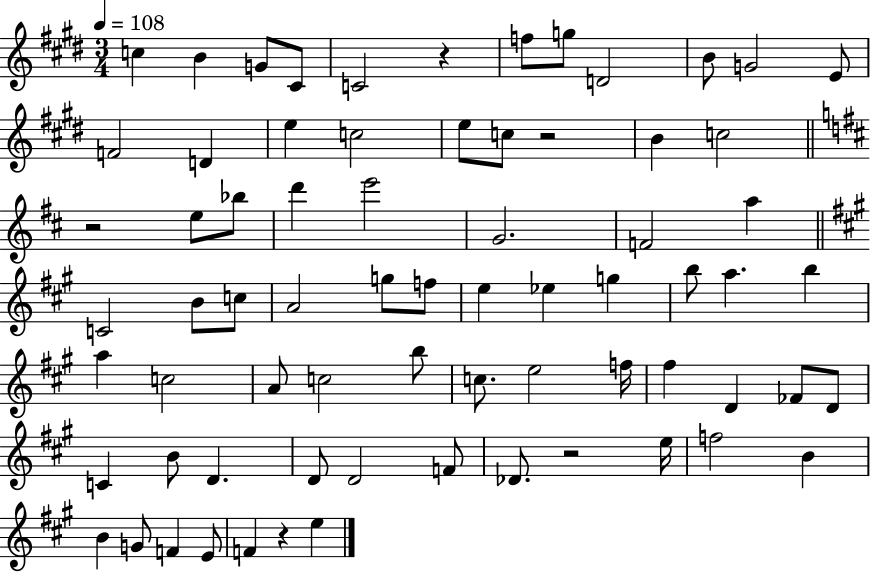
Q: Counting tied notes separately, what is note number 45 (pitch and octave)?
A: E5